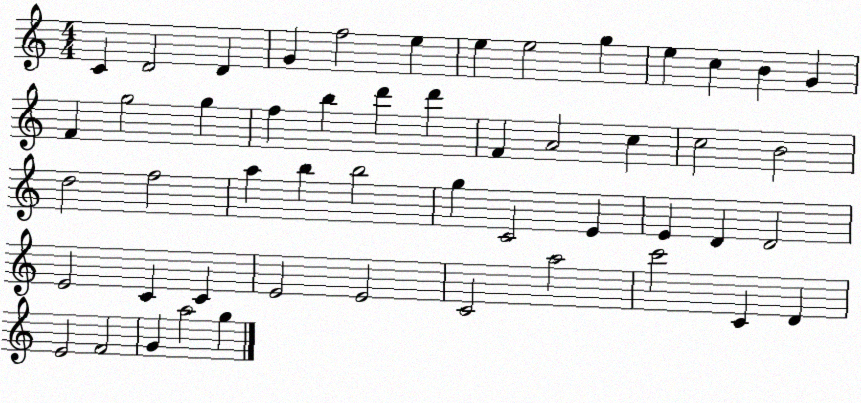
X:1
T:
M:4/4
L:1/8
K:C
C2 D4 D2 | G2 f4 e2 | e2 e4 g2 | e2 c2 B2 G2 |
F2 g4 g2 | f2 b2 d'2 d'2 | F2 A4 c2 | c4 B4 |
d4 f4 | a2 b2 b4 | g2 C4 E2 | E2 D2 D4 |
E4 C2 C2 | E4 E4 | C4 a4 | c'4 C2 D2 |
E4 F4 | G2 a4 g2 |]